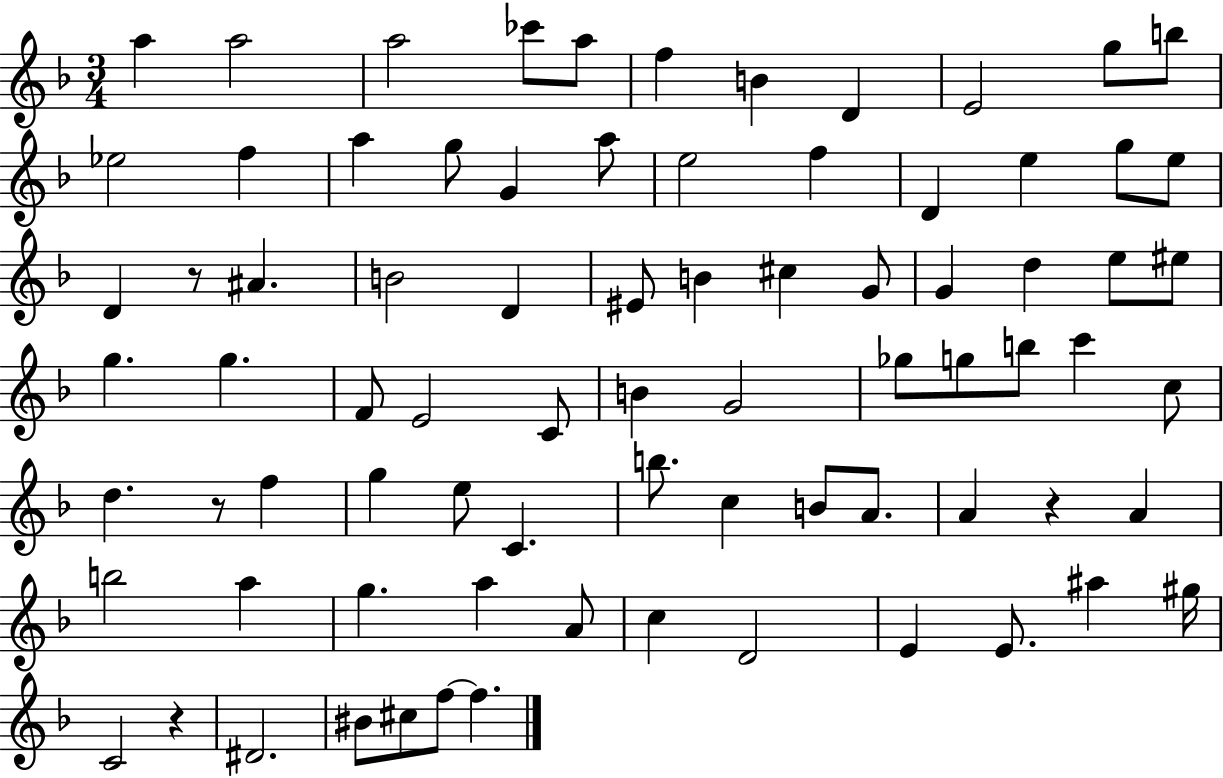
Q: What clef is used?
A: treble